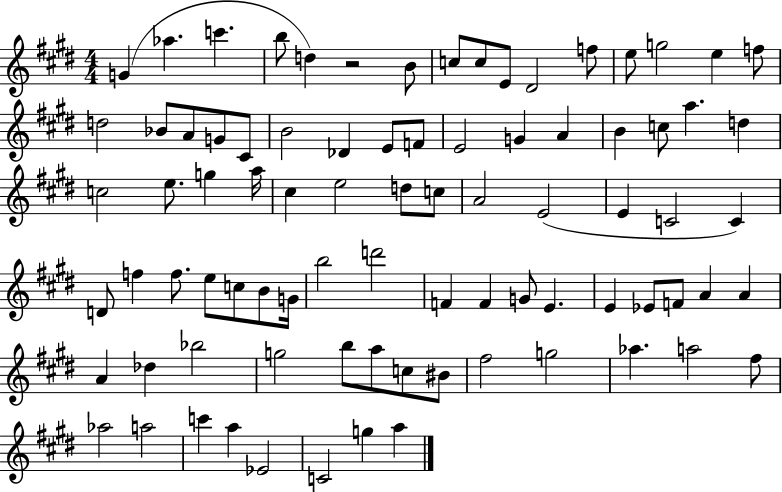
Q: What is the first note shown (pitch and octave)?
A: G4